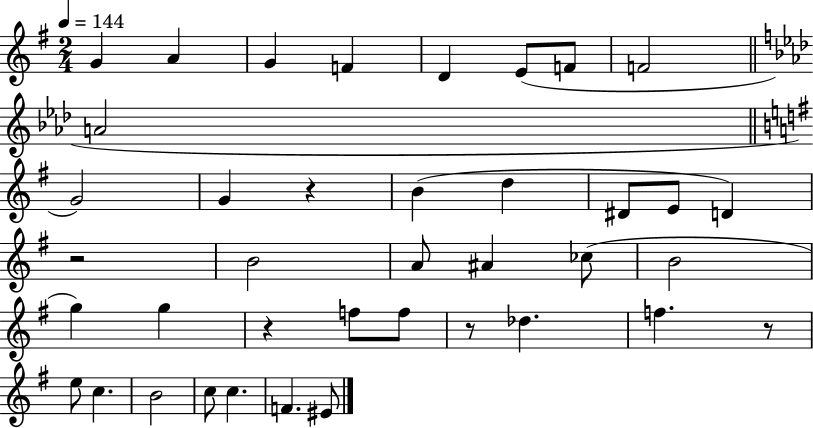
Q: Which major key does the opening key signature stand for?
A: G major